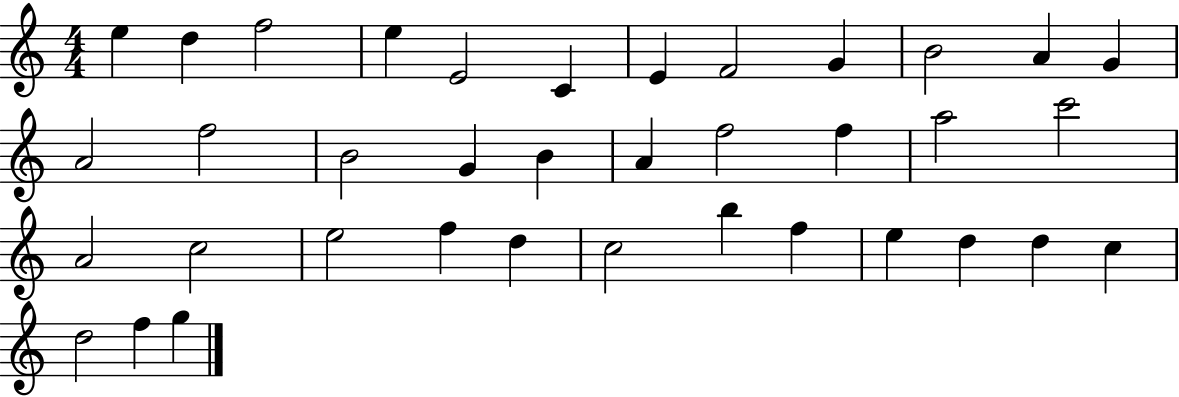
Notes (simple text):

E5/q D5/q F5/h E5/q E4/h C4/q E4/q F4/h G4/q B4/h A4/q G4/q A4/h F5/h B4/h G4/q B4/q A4/q F5/h F5/q A5/h C6/h A4/h C5/h E5/h F5/q D5/q C5/h B5/q F5/q E5/q D5/q D5/q C5/q D5/h F5/q G5/q